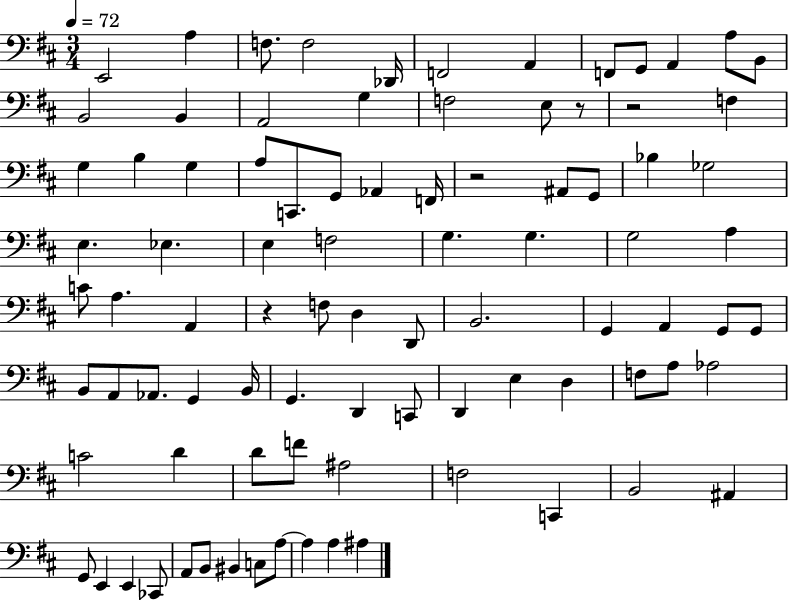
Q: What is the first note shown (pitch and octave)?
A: E2